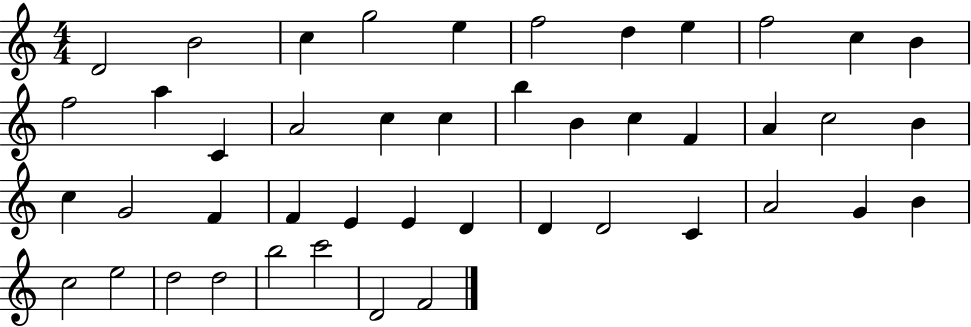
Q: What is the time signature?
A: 4/4